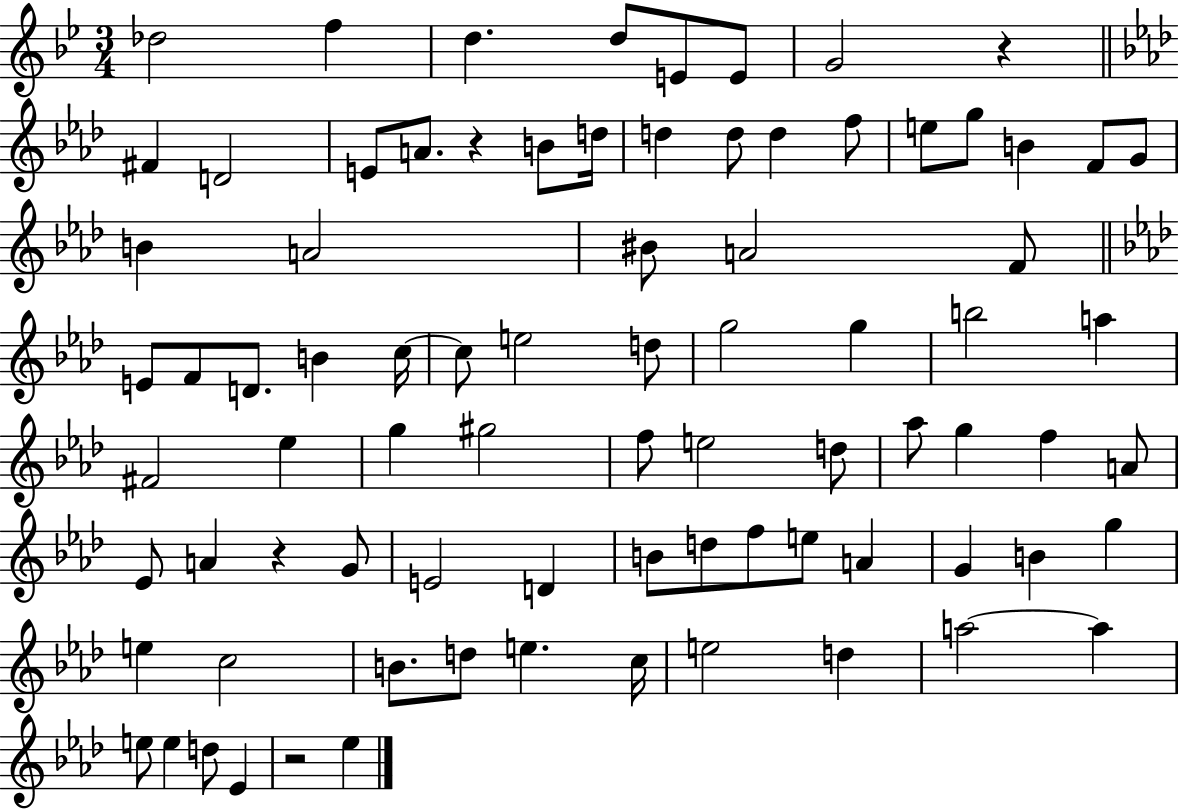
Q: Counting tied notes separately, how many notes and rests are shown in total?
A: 82